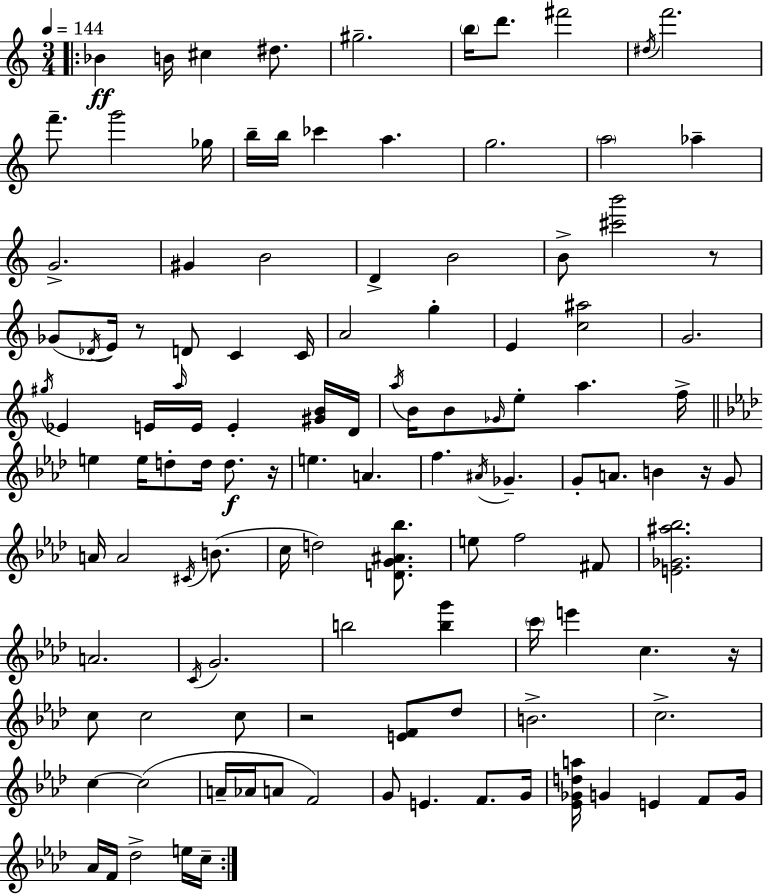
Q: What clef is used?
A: treble